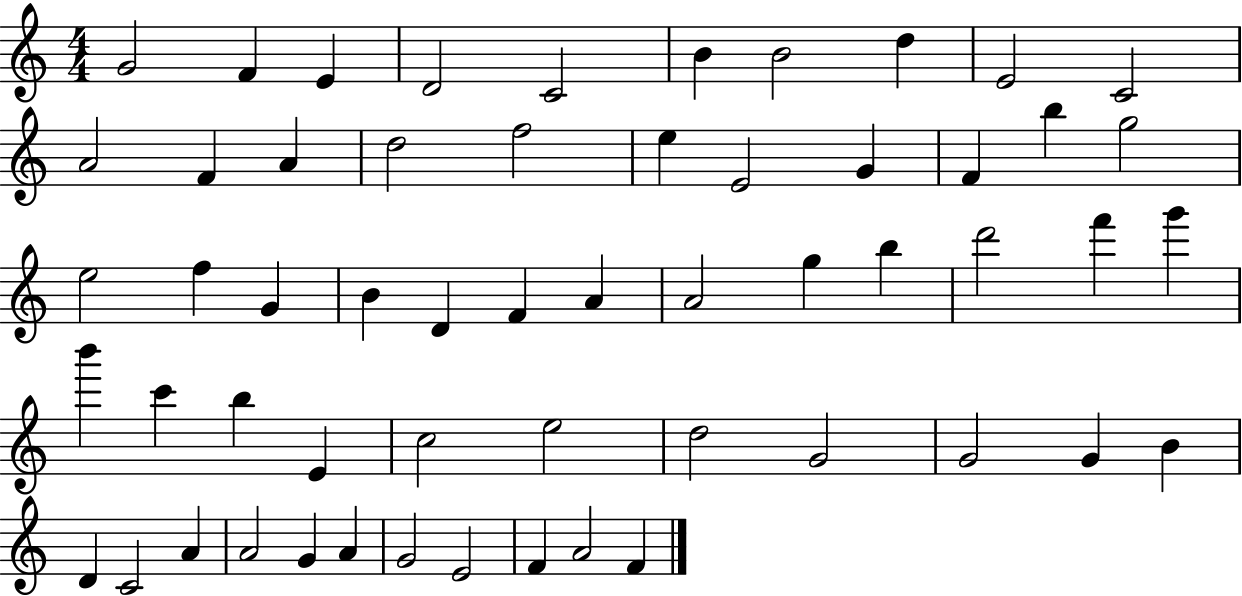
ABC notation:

X:1
T:
M:4/4
L:1/8
K:C
G4 F2 E2 | D4 C4 | B2 B4 d2 | E4 C4 |
A4 F2 A2 | d4 f4 | e2 E4 G2 | F2 b2 g4 |
e4 f2 G2 | B2 D2 F2 A2 | A4 g2 b2 | d'4 f'2 g'2 |
b'2 c'2 b2 E2 | c4 e4 | d4 G4 | G4 G2 B2 |
D2 C4 A2 | A4 G2 A2 | G4 E4 | F2 A4 F2 |]